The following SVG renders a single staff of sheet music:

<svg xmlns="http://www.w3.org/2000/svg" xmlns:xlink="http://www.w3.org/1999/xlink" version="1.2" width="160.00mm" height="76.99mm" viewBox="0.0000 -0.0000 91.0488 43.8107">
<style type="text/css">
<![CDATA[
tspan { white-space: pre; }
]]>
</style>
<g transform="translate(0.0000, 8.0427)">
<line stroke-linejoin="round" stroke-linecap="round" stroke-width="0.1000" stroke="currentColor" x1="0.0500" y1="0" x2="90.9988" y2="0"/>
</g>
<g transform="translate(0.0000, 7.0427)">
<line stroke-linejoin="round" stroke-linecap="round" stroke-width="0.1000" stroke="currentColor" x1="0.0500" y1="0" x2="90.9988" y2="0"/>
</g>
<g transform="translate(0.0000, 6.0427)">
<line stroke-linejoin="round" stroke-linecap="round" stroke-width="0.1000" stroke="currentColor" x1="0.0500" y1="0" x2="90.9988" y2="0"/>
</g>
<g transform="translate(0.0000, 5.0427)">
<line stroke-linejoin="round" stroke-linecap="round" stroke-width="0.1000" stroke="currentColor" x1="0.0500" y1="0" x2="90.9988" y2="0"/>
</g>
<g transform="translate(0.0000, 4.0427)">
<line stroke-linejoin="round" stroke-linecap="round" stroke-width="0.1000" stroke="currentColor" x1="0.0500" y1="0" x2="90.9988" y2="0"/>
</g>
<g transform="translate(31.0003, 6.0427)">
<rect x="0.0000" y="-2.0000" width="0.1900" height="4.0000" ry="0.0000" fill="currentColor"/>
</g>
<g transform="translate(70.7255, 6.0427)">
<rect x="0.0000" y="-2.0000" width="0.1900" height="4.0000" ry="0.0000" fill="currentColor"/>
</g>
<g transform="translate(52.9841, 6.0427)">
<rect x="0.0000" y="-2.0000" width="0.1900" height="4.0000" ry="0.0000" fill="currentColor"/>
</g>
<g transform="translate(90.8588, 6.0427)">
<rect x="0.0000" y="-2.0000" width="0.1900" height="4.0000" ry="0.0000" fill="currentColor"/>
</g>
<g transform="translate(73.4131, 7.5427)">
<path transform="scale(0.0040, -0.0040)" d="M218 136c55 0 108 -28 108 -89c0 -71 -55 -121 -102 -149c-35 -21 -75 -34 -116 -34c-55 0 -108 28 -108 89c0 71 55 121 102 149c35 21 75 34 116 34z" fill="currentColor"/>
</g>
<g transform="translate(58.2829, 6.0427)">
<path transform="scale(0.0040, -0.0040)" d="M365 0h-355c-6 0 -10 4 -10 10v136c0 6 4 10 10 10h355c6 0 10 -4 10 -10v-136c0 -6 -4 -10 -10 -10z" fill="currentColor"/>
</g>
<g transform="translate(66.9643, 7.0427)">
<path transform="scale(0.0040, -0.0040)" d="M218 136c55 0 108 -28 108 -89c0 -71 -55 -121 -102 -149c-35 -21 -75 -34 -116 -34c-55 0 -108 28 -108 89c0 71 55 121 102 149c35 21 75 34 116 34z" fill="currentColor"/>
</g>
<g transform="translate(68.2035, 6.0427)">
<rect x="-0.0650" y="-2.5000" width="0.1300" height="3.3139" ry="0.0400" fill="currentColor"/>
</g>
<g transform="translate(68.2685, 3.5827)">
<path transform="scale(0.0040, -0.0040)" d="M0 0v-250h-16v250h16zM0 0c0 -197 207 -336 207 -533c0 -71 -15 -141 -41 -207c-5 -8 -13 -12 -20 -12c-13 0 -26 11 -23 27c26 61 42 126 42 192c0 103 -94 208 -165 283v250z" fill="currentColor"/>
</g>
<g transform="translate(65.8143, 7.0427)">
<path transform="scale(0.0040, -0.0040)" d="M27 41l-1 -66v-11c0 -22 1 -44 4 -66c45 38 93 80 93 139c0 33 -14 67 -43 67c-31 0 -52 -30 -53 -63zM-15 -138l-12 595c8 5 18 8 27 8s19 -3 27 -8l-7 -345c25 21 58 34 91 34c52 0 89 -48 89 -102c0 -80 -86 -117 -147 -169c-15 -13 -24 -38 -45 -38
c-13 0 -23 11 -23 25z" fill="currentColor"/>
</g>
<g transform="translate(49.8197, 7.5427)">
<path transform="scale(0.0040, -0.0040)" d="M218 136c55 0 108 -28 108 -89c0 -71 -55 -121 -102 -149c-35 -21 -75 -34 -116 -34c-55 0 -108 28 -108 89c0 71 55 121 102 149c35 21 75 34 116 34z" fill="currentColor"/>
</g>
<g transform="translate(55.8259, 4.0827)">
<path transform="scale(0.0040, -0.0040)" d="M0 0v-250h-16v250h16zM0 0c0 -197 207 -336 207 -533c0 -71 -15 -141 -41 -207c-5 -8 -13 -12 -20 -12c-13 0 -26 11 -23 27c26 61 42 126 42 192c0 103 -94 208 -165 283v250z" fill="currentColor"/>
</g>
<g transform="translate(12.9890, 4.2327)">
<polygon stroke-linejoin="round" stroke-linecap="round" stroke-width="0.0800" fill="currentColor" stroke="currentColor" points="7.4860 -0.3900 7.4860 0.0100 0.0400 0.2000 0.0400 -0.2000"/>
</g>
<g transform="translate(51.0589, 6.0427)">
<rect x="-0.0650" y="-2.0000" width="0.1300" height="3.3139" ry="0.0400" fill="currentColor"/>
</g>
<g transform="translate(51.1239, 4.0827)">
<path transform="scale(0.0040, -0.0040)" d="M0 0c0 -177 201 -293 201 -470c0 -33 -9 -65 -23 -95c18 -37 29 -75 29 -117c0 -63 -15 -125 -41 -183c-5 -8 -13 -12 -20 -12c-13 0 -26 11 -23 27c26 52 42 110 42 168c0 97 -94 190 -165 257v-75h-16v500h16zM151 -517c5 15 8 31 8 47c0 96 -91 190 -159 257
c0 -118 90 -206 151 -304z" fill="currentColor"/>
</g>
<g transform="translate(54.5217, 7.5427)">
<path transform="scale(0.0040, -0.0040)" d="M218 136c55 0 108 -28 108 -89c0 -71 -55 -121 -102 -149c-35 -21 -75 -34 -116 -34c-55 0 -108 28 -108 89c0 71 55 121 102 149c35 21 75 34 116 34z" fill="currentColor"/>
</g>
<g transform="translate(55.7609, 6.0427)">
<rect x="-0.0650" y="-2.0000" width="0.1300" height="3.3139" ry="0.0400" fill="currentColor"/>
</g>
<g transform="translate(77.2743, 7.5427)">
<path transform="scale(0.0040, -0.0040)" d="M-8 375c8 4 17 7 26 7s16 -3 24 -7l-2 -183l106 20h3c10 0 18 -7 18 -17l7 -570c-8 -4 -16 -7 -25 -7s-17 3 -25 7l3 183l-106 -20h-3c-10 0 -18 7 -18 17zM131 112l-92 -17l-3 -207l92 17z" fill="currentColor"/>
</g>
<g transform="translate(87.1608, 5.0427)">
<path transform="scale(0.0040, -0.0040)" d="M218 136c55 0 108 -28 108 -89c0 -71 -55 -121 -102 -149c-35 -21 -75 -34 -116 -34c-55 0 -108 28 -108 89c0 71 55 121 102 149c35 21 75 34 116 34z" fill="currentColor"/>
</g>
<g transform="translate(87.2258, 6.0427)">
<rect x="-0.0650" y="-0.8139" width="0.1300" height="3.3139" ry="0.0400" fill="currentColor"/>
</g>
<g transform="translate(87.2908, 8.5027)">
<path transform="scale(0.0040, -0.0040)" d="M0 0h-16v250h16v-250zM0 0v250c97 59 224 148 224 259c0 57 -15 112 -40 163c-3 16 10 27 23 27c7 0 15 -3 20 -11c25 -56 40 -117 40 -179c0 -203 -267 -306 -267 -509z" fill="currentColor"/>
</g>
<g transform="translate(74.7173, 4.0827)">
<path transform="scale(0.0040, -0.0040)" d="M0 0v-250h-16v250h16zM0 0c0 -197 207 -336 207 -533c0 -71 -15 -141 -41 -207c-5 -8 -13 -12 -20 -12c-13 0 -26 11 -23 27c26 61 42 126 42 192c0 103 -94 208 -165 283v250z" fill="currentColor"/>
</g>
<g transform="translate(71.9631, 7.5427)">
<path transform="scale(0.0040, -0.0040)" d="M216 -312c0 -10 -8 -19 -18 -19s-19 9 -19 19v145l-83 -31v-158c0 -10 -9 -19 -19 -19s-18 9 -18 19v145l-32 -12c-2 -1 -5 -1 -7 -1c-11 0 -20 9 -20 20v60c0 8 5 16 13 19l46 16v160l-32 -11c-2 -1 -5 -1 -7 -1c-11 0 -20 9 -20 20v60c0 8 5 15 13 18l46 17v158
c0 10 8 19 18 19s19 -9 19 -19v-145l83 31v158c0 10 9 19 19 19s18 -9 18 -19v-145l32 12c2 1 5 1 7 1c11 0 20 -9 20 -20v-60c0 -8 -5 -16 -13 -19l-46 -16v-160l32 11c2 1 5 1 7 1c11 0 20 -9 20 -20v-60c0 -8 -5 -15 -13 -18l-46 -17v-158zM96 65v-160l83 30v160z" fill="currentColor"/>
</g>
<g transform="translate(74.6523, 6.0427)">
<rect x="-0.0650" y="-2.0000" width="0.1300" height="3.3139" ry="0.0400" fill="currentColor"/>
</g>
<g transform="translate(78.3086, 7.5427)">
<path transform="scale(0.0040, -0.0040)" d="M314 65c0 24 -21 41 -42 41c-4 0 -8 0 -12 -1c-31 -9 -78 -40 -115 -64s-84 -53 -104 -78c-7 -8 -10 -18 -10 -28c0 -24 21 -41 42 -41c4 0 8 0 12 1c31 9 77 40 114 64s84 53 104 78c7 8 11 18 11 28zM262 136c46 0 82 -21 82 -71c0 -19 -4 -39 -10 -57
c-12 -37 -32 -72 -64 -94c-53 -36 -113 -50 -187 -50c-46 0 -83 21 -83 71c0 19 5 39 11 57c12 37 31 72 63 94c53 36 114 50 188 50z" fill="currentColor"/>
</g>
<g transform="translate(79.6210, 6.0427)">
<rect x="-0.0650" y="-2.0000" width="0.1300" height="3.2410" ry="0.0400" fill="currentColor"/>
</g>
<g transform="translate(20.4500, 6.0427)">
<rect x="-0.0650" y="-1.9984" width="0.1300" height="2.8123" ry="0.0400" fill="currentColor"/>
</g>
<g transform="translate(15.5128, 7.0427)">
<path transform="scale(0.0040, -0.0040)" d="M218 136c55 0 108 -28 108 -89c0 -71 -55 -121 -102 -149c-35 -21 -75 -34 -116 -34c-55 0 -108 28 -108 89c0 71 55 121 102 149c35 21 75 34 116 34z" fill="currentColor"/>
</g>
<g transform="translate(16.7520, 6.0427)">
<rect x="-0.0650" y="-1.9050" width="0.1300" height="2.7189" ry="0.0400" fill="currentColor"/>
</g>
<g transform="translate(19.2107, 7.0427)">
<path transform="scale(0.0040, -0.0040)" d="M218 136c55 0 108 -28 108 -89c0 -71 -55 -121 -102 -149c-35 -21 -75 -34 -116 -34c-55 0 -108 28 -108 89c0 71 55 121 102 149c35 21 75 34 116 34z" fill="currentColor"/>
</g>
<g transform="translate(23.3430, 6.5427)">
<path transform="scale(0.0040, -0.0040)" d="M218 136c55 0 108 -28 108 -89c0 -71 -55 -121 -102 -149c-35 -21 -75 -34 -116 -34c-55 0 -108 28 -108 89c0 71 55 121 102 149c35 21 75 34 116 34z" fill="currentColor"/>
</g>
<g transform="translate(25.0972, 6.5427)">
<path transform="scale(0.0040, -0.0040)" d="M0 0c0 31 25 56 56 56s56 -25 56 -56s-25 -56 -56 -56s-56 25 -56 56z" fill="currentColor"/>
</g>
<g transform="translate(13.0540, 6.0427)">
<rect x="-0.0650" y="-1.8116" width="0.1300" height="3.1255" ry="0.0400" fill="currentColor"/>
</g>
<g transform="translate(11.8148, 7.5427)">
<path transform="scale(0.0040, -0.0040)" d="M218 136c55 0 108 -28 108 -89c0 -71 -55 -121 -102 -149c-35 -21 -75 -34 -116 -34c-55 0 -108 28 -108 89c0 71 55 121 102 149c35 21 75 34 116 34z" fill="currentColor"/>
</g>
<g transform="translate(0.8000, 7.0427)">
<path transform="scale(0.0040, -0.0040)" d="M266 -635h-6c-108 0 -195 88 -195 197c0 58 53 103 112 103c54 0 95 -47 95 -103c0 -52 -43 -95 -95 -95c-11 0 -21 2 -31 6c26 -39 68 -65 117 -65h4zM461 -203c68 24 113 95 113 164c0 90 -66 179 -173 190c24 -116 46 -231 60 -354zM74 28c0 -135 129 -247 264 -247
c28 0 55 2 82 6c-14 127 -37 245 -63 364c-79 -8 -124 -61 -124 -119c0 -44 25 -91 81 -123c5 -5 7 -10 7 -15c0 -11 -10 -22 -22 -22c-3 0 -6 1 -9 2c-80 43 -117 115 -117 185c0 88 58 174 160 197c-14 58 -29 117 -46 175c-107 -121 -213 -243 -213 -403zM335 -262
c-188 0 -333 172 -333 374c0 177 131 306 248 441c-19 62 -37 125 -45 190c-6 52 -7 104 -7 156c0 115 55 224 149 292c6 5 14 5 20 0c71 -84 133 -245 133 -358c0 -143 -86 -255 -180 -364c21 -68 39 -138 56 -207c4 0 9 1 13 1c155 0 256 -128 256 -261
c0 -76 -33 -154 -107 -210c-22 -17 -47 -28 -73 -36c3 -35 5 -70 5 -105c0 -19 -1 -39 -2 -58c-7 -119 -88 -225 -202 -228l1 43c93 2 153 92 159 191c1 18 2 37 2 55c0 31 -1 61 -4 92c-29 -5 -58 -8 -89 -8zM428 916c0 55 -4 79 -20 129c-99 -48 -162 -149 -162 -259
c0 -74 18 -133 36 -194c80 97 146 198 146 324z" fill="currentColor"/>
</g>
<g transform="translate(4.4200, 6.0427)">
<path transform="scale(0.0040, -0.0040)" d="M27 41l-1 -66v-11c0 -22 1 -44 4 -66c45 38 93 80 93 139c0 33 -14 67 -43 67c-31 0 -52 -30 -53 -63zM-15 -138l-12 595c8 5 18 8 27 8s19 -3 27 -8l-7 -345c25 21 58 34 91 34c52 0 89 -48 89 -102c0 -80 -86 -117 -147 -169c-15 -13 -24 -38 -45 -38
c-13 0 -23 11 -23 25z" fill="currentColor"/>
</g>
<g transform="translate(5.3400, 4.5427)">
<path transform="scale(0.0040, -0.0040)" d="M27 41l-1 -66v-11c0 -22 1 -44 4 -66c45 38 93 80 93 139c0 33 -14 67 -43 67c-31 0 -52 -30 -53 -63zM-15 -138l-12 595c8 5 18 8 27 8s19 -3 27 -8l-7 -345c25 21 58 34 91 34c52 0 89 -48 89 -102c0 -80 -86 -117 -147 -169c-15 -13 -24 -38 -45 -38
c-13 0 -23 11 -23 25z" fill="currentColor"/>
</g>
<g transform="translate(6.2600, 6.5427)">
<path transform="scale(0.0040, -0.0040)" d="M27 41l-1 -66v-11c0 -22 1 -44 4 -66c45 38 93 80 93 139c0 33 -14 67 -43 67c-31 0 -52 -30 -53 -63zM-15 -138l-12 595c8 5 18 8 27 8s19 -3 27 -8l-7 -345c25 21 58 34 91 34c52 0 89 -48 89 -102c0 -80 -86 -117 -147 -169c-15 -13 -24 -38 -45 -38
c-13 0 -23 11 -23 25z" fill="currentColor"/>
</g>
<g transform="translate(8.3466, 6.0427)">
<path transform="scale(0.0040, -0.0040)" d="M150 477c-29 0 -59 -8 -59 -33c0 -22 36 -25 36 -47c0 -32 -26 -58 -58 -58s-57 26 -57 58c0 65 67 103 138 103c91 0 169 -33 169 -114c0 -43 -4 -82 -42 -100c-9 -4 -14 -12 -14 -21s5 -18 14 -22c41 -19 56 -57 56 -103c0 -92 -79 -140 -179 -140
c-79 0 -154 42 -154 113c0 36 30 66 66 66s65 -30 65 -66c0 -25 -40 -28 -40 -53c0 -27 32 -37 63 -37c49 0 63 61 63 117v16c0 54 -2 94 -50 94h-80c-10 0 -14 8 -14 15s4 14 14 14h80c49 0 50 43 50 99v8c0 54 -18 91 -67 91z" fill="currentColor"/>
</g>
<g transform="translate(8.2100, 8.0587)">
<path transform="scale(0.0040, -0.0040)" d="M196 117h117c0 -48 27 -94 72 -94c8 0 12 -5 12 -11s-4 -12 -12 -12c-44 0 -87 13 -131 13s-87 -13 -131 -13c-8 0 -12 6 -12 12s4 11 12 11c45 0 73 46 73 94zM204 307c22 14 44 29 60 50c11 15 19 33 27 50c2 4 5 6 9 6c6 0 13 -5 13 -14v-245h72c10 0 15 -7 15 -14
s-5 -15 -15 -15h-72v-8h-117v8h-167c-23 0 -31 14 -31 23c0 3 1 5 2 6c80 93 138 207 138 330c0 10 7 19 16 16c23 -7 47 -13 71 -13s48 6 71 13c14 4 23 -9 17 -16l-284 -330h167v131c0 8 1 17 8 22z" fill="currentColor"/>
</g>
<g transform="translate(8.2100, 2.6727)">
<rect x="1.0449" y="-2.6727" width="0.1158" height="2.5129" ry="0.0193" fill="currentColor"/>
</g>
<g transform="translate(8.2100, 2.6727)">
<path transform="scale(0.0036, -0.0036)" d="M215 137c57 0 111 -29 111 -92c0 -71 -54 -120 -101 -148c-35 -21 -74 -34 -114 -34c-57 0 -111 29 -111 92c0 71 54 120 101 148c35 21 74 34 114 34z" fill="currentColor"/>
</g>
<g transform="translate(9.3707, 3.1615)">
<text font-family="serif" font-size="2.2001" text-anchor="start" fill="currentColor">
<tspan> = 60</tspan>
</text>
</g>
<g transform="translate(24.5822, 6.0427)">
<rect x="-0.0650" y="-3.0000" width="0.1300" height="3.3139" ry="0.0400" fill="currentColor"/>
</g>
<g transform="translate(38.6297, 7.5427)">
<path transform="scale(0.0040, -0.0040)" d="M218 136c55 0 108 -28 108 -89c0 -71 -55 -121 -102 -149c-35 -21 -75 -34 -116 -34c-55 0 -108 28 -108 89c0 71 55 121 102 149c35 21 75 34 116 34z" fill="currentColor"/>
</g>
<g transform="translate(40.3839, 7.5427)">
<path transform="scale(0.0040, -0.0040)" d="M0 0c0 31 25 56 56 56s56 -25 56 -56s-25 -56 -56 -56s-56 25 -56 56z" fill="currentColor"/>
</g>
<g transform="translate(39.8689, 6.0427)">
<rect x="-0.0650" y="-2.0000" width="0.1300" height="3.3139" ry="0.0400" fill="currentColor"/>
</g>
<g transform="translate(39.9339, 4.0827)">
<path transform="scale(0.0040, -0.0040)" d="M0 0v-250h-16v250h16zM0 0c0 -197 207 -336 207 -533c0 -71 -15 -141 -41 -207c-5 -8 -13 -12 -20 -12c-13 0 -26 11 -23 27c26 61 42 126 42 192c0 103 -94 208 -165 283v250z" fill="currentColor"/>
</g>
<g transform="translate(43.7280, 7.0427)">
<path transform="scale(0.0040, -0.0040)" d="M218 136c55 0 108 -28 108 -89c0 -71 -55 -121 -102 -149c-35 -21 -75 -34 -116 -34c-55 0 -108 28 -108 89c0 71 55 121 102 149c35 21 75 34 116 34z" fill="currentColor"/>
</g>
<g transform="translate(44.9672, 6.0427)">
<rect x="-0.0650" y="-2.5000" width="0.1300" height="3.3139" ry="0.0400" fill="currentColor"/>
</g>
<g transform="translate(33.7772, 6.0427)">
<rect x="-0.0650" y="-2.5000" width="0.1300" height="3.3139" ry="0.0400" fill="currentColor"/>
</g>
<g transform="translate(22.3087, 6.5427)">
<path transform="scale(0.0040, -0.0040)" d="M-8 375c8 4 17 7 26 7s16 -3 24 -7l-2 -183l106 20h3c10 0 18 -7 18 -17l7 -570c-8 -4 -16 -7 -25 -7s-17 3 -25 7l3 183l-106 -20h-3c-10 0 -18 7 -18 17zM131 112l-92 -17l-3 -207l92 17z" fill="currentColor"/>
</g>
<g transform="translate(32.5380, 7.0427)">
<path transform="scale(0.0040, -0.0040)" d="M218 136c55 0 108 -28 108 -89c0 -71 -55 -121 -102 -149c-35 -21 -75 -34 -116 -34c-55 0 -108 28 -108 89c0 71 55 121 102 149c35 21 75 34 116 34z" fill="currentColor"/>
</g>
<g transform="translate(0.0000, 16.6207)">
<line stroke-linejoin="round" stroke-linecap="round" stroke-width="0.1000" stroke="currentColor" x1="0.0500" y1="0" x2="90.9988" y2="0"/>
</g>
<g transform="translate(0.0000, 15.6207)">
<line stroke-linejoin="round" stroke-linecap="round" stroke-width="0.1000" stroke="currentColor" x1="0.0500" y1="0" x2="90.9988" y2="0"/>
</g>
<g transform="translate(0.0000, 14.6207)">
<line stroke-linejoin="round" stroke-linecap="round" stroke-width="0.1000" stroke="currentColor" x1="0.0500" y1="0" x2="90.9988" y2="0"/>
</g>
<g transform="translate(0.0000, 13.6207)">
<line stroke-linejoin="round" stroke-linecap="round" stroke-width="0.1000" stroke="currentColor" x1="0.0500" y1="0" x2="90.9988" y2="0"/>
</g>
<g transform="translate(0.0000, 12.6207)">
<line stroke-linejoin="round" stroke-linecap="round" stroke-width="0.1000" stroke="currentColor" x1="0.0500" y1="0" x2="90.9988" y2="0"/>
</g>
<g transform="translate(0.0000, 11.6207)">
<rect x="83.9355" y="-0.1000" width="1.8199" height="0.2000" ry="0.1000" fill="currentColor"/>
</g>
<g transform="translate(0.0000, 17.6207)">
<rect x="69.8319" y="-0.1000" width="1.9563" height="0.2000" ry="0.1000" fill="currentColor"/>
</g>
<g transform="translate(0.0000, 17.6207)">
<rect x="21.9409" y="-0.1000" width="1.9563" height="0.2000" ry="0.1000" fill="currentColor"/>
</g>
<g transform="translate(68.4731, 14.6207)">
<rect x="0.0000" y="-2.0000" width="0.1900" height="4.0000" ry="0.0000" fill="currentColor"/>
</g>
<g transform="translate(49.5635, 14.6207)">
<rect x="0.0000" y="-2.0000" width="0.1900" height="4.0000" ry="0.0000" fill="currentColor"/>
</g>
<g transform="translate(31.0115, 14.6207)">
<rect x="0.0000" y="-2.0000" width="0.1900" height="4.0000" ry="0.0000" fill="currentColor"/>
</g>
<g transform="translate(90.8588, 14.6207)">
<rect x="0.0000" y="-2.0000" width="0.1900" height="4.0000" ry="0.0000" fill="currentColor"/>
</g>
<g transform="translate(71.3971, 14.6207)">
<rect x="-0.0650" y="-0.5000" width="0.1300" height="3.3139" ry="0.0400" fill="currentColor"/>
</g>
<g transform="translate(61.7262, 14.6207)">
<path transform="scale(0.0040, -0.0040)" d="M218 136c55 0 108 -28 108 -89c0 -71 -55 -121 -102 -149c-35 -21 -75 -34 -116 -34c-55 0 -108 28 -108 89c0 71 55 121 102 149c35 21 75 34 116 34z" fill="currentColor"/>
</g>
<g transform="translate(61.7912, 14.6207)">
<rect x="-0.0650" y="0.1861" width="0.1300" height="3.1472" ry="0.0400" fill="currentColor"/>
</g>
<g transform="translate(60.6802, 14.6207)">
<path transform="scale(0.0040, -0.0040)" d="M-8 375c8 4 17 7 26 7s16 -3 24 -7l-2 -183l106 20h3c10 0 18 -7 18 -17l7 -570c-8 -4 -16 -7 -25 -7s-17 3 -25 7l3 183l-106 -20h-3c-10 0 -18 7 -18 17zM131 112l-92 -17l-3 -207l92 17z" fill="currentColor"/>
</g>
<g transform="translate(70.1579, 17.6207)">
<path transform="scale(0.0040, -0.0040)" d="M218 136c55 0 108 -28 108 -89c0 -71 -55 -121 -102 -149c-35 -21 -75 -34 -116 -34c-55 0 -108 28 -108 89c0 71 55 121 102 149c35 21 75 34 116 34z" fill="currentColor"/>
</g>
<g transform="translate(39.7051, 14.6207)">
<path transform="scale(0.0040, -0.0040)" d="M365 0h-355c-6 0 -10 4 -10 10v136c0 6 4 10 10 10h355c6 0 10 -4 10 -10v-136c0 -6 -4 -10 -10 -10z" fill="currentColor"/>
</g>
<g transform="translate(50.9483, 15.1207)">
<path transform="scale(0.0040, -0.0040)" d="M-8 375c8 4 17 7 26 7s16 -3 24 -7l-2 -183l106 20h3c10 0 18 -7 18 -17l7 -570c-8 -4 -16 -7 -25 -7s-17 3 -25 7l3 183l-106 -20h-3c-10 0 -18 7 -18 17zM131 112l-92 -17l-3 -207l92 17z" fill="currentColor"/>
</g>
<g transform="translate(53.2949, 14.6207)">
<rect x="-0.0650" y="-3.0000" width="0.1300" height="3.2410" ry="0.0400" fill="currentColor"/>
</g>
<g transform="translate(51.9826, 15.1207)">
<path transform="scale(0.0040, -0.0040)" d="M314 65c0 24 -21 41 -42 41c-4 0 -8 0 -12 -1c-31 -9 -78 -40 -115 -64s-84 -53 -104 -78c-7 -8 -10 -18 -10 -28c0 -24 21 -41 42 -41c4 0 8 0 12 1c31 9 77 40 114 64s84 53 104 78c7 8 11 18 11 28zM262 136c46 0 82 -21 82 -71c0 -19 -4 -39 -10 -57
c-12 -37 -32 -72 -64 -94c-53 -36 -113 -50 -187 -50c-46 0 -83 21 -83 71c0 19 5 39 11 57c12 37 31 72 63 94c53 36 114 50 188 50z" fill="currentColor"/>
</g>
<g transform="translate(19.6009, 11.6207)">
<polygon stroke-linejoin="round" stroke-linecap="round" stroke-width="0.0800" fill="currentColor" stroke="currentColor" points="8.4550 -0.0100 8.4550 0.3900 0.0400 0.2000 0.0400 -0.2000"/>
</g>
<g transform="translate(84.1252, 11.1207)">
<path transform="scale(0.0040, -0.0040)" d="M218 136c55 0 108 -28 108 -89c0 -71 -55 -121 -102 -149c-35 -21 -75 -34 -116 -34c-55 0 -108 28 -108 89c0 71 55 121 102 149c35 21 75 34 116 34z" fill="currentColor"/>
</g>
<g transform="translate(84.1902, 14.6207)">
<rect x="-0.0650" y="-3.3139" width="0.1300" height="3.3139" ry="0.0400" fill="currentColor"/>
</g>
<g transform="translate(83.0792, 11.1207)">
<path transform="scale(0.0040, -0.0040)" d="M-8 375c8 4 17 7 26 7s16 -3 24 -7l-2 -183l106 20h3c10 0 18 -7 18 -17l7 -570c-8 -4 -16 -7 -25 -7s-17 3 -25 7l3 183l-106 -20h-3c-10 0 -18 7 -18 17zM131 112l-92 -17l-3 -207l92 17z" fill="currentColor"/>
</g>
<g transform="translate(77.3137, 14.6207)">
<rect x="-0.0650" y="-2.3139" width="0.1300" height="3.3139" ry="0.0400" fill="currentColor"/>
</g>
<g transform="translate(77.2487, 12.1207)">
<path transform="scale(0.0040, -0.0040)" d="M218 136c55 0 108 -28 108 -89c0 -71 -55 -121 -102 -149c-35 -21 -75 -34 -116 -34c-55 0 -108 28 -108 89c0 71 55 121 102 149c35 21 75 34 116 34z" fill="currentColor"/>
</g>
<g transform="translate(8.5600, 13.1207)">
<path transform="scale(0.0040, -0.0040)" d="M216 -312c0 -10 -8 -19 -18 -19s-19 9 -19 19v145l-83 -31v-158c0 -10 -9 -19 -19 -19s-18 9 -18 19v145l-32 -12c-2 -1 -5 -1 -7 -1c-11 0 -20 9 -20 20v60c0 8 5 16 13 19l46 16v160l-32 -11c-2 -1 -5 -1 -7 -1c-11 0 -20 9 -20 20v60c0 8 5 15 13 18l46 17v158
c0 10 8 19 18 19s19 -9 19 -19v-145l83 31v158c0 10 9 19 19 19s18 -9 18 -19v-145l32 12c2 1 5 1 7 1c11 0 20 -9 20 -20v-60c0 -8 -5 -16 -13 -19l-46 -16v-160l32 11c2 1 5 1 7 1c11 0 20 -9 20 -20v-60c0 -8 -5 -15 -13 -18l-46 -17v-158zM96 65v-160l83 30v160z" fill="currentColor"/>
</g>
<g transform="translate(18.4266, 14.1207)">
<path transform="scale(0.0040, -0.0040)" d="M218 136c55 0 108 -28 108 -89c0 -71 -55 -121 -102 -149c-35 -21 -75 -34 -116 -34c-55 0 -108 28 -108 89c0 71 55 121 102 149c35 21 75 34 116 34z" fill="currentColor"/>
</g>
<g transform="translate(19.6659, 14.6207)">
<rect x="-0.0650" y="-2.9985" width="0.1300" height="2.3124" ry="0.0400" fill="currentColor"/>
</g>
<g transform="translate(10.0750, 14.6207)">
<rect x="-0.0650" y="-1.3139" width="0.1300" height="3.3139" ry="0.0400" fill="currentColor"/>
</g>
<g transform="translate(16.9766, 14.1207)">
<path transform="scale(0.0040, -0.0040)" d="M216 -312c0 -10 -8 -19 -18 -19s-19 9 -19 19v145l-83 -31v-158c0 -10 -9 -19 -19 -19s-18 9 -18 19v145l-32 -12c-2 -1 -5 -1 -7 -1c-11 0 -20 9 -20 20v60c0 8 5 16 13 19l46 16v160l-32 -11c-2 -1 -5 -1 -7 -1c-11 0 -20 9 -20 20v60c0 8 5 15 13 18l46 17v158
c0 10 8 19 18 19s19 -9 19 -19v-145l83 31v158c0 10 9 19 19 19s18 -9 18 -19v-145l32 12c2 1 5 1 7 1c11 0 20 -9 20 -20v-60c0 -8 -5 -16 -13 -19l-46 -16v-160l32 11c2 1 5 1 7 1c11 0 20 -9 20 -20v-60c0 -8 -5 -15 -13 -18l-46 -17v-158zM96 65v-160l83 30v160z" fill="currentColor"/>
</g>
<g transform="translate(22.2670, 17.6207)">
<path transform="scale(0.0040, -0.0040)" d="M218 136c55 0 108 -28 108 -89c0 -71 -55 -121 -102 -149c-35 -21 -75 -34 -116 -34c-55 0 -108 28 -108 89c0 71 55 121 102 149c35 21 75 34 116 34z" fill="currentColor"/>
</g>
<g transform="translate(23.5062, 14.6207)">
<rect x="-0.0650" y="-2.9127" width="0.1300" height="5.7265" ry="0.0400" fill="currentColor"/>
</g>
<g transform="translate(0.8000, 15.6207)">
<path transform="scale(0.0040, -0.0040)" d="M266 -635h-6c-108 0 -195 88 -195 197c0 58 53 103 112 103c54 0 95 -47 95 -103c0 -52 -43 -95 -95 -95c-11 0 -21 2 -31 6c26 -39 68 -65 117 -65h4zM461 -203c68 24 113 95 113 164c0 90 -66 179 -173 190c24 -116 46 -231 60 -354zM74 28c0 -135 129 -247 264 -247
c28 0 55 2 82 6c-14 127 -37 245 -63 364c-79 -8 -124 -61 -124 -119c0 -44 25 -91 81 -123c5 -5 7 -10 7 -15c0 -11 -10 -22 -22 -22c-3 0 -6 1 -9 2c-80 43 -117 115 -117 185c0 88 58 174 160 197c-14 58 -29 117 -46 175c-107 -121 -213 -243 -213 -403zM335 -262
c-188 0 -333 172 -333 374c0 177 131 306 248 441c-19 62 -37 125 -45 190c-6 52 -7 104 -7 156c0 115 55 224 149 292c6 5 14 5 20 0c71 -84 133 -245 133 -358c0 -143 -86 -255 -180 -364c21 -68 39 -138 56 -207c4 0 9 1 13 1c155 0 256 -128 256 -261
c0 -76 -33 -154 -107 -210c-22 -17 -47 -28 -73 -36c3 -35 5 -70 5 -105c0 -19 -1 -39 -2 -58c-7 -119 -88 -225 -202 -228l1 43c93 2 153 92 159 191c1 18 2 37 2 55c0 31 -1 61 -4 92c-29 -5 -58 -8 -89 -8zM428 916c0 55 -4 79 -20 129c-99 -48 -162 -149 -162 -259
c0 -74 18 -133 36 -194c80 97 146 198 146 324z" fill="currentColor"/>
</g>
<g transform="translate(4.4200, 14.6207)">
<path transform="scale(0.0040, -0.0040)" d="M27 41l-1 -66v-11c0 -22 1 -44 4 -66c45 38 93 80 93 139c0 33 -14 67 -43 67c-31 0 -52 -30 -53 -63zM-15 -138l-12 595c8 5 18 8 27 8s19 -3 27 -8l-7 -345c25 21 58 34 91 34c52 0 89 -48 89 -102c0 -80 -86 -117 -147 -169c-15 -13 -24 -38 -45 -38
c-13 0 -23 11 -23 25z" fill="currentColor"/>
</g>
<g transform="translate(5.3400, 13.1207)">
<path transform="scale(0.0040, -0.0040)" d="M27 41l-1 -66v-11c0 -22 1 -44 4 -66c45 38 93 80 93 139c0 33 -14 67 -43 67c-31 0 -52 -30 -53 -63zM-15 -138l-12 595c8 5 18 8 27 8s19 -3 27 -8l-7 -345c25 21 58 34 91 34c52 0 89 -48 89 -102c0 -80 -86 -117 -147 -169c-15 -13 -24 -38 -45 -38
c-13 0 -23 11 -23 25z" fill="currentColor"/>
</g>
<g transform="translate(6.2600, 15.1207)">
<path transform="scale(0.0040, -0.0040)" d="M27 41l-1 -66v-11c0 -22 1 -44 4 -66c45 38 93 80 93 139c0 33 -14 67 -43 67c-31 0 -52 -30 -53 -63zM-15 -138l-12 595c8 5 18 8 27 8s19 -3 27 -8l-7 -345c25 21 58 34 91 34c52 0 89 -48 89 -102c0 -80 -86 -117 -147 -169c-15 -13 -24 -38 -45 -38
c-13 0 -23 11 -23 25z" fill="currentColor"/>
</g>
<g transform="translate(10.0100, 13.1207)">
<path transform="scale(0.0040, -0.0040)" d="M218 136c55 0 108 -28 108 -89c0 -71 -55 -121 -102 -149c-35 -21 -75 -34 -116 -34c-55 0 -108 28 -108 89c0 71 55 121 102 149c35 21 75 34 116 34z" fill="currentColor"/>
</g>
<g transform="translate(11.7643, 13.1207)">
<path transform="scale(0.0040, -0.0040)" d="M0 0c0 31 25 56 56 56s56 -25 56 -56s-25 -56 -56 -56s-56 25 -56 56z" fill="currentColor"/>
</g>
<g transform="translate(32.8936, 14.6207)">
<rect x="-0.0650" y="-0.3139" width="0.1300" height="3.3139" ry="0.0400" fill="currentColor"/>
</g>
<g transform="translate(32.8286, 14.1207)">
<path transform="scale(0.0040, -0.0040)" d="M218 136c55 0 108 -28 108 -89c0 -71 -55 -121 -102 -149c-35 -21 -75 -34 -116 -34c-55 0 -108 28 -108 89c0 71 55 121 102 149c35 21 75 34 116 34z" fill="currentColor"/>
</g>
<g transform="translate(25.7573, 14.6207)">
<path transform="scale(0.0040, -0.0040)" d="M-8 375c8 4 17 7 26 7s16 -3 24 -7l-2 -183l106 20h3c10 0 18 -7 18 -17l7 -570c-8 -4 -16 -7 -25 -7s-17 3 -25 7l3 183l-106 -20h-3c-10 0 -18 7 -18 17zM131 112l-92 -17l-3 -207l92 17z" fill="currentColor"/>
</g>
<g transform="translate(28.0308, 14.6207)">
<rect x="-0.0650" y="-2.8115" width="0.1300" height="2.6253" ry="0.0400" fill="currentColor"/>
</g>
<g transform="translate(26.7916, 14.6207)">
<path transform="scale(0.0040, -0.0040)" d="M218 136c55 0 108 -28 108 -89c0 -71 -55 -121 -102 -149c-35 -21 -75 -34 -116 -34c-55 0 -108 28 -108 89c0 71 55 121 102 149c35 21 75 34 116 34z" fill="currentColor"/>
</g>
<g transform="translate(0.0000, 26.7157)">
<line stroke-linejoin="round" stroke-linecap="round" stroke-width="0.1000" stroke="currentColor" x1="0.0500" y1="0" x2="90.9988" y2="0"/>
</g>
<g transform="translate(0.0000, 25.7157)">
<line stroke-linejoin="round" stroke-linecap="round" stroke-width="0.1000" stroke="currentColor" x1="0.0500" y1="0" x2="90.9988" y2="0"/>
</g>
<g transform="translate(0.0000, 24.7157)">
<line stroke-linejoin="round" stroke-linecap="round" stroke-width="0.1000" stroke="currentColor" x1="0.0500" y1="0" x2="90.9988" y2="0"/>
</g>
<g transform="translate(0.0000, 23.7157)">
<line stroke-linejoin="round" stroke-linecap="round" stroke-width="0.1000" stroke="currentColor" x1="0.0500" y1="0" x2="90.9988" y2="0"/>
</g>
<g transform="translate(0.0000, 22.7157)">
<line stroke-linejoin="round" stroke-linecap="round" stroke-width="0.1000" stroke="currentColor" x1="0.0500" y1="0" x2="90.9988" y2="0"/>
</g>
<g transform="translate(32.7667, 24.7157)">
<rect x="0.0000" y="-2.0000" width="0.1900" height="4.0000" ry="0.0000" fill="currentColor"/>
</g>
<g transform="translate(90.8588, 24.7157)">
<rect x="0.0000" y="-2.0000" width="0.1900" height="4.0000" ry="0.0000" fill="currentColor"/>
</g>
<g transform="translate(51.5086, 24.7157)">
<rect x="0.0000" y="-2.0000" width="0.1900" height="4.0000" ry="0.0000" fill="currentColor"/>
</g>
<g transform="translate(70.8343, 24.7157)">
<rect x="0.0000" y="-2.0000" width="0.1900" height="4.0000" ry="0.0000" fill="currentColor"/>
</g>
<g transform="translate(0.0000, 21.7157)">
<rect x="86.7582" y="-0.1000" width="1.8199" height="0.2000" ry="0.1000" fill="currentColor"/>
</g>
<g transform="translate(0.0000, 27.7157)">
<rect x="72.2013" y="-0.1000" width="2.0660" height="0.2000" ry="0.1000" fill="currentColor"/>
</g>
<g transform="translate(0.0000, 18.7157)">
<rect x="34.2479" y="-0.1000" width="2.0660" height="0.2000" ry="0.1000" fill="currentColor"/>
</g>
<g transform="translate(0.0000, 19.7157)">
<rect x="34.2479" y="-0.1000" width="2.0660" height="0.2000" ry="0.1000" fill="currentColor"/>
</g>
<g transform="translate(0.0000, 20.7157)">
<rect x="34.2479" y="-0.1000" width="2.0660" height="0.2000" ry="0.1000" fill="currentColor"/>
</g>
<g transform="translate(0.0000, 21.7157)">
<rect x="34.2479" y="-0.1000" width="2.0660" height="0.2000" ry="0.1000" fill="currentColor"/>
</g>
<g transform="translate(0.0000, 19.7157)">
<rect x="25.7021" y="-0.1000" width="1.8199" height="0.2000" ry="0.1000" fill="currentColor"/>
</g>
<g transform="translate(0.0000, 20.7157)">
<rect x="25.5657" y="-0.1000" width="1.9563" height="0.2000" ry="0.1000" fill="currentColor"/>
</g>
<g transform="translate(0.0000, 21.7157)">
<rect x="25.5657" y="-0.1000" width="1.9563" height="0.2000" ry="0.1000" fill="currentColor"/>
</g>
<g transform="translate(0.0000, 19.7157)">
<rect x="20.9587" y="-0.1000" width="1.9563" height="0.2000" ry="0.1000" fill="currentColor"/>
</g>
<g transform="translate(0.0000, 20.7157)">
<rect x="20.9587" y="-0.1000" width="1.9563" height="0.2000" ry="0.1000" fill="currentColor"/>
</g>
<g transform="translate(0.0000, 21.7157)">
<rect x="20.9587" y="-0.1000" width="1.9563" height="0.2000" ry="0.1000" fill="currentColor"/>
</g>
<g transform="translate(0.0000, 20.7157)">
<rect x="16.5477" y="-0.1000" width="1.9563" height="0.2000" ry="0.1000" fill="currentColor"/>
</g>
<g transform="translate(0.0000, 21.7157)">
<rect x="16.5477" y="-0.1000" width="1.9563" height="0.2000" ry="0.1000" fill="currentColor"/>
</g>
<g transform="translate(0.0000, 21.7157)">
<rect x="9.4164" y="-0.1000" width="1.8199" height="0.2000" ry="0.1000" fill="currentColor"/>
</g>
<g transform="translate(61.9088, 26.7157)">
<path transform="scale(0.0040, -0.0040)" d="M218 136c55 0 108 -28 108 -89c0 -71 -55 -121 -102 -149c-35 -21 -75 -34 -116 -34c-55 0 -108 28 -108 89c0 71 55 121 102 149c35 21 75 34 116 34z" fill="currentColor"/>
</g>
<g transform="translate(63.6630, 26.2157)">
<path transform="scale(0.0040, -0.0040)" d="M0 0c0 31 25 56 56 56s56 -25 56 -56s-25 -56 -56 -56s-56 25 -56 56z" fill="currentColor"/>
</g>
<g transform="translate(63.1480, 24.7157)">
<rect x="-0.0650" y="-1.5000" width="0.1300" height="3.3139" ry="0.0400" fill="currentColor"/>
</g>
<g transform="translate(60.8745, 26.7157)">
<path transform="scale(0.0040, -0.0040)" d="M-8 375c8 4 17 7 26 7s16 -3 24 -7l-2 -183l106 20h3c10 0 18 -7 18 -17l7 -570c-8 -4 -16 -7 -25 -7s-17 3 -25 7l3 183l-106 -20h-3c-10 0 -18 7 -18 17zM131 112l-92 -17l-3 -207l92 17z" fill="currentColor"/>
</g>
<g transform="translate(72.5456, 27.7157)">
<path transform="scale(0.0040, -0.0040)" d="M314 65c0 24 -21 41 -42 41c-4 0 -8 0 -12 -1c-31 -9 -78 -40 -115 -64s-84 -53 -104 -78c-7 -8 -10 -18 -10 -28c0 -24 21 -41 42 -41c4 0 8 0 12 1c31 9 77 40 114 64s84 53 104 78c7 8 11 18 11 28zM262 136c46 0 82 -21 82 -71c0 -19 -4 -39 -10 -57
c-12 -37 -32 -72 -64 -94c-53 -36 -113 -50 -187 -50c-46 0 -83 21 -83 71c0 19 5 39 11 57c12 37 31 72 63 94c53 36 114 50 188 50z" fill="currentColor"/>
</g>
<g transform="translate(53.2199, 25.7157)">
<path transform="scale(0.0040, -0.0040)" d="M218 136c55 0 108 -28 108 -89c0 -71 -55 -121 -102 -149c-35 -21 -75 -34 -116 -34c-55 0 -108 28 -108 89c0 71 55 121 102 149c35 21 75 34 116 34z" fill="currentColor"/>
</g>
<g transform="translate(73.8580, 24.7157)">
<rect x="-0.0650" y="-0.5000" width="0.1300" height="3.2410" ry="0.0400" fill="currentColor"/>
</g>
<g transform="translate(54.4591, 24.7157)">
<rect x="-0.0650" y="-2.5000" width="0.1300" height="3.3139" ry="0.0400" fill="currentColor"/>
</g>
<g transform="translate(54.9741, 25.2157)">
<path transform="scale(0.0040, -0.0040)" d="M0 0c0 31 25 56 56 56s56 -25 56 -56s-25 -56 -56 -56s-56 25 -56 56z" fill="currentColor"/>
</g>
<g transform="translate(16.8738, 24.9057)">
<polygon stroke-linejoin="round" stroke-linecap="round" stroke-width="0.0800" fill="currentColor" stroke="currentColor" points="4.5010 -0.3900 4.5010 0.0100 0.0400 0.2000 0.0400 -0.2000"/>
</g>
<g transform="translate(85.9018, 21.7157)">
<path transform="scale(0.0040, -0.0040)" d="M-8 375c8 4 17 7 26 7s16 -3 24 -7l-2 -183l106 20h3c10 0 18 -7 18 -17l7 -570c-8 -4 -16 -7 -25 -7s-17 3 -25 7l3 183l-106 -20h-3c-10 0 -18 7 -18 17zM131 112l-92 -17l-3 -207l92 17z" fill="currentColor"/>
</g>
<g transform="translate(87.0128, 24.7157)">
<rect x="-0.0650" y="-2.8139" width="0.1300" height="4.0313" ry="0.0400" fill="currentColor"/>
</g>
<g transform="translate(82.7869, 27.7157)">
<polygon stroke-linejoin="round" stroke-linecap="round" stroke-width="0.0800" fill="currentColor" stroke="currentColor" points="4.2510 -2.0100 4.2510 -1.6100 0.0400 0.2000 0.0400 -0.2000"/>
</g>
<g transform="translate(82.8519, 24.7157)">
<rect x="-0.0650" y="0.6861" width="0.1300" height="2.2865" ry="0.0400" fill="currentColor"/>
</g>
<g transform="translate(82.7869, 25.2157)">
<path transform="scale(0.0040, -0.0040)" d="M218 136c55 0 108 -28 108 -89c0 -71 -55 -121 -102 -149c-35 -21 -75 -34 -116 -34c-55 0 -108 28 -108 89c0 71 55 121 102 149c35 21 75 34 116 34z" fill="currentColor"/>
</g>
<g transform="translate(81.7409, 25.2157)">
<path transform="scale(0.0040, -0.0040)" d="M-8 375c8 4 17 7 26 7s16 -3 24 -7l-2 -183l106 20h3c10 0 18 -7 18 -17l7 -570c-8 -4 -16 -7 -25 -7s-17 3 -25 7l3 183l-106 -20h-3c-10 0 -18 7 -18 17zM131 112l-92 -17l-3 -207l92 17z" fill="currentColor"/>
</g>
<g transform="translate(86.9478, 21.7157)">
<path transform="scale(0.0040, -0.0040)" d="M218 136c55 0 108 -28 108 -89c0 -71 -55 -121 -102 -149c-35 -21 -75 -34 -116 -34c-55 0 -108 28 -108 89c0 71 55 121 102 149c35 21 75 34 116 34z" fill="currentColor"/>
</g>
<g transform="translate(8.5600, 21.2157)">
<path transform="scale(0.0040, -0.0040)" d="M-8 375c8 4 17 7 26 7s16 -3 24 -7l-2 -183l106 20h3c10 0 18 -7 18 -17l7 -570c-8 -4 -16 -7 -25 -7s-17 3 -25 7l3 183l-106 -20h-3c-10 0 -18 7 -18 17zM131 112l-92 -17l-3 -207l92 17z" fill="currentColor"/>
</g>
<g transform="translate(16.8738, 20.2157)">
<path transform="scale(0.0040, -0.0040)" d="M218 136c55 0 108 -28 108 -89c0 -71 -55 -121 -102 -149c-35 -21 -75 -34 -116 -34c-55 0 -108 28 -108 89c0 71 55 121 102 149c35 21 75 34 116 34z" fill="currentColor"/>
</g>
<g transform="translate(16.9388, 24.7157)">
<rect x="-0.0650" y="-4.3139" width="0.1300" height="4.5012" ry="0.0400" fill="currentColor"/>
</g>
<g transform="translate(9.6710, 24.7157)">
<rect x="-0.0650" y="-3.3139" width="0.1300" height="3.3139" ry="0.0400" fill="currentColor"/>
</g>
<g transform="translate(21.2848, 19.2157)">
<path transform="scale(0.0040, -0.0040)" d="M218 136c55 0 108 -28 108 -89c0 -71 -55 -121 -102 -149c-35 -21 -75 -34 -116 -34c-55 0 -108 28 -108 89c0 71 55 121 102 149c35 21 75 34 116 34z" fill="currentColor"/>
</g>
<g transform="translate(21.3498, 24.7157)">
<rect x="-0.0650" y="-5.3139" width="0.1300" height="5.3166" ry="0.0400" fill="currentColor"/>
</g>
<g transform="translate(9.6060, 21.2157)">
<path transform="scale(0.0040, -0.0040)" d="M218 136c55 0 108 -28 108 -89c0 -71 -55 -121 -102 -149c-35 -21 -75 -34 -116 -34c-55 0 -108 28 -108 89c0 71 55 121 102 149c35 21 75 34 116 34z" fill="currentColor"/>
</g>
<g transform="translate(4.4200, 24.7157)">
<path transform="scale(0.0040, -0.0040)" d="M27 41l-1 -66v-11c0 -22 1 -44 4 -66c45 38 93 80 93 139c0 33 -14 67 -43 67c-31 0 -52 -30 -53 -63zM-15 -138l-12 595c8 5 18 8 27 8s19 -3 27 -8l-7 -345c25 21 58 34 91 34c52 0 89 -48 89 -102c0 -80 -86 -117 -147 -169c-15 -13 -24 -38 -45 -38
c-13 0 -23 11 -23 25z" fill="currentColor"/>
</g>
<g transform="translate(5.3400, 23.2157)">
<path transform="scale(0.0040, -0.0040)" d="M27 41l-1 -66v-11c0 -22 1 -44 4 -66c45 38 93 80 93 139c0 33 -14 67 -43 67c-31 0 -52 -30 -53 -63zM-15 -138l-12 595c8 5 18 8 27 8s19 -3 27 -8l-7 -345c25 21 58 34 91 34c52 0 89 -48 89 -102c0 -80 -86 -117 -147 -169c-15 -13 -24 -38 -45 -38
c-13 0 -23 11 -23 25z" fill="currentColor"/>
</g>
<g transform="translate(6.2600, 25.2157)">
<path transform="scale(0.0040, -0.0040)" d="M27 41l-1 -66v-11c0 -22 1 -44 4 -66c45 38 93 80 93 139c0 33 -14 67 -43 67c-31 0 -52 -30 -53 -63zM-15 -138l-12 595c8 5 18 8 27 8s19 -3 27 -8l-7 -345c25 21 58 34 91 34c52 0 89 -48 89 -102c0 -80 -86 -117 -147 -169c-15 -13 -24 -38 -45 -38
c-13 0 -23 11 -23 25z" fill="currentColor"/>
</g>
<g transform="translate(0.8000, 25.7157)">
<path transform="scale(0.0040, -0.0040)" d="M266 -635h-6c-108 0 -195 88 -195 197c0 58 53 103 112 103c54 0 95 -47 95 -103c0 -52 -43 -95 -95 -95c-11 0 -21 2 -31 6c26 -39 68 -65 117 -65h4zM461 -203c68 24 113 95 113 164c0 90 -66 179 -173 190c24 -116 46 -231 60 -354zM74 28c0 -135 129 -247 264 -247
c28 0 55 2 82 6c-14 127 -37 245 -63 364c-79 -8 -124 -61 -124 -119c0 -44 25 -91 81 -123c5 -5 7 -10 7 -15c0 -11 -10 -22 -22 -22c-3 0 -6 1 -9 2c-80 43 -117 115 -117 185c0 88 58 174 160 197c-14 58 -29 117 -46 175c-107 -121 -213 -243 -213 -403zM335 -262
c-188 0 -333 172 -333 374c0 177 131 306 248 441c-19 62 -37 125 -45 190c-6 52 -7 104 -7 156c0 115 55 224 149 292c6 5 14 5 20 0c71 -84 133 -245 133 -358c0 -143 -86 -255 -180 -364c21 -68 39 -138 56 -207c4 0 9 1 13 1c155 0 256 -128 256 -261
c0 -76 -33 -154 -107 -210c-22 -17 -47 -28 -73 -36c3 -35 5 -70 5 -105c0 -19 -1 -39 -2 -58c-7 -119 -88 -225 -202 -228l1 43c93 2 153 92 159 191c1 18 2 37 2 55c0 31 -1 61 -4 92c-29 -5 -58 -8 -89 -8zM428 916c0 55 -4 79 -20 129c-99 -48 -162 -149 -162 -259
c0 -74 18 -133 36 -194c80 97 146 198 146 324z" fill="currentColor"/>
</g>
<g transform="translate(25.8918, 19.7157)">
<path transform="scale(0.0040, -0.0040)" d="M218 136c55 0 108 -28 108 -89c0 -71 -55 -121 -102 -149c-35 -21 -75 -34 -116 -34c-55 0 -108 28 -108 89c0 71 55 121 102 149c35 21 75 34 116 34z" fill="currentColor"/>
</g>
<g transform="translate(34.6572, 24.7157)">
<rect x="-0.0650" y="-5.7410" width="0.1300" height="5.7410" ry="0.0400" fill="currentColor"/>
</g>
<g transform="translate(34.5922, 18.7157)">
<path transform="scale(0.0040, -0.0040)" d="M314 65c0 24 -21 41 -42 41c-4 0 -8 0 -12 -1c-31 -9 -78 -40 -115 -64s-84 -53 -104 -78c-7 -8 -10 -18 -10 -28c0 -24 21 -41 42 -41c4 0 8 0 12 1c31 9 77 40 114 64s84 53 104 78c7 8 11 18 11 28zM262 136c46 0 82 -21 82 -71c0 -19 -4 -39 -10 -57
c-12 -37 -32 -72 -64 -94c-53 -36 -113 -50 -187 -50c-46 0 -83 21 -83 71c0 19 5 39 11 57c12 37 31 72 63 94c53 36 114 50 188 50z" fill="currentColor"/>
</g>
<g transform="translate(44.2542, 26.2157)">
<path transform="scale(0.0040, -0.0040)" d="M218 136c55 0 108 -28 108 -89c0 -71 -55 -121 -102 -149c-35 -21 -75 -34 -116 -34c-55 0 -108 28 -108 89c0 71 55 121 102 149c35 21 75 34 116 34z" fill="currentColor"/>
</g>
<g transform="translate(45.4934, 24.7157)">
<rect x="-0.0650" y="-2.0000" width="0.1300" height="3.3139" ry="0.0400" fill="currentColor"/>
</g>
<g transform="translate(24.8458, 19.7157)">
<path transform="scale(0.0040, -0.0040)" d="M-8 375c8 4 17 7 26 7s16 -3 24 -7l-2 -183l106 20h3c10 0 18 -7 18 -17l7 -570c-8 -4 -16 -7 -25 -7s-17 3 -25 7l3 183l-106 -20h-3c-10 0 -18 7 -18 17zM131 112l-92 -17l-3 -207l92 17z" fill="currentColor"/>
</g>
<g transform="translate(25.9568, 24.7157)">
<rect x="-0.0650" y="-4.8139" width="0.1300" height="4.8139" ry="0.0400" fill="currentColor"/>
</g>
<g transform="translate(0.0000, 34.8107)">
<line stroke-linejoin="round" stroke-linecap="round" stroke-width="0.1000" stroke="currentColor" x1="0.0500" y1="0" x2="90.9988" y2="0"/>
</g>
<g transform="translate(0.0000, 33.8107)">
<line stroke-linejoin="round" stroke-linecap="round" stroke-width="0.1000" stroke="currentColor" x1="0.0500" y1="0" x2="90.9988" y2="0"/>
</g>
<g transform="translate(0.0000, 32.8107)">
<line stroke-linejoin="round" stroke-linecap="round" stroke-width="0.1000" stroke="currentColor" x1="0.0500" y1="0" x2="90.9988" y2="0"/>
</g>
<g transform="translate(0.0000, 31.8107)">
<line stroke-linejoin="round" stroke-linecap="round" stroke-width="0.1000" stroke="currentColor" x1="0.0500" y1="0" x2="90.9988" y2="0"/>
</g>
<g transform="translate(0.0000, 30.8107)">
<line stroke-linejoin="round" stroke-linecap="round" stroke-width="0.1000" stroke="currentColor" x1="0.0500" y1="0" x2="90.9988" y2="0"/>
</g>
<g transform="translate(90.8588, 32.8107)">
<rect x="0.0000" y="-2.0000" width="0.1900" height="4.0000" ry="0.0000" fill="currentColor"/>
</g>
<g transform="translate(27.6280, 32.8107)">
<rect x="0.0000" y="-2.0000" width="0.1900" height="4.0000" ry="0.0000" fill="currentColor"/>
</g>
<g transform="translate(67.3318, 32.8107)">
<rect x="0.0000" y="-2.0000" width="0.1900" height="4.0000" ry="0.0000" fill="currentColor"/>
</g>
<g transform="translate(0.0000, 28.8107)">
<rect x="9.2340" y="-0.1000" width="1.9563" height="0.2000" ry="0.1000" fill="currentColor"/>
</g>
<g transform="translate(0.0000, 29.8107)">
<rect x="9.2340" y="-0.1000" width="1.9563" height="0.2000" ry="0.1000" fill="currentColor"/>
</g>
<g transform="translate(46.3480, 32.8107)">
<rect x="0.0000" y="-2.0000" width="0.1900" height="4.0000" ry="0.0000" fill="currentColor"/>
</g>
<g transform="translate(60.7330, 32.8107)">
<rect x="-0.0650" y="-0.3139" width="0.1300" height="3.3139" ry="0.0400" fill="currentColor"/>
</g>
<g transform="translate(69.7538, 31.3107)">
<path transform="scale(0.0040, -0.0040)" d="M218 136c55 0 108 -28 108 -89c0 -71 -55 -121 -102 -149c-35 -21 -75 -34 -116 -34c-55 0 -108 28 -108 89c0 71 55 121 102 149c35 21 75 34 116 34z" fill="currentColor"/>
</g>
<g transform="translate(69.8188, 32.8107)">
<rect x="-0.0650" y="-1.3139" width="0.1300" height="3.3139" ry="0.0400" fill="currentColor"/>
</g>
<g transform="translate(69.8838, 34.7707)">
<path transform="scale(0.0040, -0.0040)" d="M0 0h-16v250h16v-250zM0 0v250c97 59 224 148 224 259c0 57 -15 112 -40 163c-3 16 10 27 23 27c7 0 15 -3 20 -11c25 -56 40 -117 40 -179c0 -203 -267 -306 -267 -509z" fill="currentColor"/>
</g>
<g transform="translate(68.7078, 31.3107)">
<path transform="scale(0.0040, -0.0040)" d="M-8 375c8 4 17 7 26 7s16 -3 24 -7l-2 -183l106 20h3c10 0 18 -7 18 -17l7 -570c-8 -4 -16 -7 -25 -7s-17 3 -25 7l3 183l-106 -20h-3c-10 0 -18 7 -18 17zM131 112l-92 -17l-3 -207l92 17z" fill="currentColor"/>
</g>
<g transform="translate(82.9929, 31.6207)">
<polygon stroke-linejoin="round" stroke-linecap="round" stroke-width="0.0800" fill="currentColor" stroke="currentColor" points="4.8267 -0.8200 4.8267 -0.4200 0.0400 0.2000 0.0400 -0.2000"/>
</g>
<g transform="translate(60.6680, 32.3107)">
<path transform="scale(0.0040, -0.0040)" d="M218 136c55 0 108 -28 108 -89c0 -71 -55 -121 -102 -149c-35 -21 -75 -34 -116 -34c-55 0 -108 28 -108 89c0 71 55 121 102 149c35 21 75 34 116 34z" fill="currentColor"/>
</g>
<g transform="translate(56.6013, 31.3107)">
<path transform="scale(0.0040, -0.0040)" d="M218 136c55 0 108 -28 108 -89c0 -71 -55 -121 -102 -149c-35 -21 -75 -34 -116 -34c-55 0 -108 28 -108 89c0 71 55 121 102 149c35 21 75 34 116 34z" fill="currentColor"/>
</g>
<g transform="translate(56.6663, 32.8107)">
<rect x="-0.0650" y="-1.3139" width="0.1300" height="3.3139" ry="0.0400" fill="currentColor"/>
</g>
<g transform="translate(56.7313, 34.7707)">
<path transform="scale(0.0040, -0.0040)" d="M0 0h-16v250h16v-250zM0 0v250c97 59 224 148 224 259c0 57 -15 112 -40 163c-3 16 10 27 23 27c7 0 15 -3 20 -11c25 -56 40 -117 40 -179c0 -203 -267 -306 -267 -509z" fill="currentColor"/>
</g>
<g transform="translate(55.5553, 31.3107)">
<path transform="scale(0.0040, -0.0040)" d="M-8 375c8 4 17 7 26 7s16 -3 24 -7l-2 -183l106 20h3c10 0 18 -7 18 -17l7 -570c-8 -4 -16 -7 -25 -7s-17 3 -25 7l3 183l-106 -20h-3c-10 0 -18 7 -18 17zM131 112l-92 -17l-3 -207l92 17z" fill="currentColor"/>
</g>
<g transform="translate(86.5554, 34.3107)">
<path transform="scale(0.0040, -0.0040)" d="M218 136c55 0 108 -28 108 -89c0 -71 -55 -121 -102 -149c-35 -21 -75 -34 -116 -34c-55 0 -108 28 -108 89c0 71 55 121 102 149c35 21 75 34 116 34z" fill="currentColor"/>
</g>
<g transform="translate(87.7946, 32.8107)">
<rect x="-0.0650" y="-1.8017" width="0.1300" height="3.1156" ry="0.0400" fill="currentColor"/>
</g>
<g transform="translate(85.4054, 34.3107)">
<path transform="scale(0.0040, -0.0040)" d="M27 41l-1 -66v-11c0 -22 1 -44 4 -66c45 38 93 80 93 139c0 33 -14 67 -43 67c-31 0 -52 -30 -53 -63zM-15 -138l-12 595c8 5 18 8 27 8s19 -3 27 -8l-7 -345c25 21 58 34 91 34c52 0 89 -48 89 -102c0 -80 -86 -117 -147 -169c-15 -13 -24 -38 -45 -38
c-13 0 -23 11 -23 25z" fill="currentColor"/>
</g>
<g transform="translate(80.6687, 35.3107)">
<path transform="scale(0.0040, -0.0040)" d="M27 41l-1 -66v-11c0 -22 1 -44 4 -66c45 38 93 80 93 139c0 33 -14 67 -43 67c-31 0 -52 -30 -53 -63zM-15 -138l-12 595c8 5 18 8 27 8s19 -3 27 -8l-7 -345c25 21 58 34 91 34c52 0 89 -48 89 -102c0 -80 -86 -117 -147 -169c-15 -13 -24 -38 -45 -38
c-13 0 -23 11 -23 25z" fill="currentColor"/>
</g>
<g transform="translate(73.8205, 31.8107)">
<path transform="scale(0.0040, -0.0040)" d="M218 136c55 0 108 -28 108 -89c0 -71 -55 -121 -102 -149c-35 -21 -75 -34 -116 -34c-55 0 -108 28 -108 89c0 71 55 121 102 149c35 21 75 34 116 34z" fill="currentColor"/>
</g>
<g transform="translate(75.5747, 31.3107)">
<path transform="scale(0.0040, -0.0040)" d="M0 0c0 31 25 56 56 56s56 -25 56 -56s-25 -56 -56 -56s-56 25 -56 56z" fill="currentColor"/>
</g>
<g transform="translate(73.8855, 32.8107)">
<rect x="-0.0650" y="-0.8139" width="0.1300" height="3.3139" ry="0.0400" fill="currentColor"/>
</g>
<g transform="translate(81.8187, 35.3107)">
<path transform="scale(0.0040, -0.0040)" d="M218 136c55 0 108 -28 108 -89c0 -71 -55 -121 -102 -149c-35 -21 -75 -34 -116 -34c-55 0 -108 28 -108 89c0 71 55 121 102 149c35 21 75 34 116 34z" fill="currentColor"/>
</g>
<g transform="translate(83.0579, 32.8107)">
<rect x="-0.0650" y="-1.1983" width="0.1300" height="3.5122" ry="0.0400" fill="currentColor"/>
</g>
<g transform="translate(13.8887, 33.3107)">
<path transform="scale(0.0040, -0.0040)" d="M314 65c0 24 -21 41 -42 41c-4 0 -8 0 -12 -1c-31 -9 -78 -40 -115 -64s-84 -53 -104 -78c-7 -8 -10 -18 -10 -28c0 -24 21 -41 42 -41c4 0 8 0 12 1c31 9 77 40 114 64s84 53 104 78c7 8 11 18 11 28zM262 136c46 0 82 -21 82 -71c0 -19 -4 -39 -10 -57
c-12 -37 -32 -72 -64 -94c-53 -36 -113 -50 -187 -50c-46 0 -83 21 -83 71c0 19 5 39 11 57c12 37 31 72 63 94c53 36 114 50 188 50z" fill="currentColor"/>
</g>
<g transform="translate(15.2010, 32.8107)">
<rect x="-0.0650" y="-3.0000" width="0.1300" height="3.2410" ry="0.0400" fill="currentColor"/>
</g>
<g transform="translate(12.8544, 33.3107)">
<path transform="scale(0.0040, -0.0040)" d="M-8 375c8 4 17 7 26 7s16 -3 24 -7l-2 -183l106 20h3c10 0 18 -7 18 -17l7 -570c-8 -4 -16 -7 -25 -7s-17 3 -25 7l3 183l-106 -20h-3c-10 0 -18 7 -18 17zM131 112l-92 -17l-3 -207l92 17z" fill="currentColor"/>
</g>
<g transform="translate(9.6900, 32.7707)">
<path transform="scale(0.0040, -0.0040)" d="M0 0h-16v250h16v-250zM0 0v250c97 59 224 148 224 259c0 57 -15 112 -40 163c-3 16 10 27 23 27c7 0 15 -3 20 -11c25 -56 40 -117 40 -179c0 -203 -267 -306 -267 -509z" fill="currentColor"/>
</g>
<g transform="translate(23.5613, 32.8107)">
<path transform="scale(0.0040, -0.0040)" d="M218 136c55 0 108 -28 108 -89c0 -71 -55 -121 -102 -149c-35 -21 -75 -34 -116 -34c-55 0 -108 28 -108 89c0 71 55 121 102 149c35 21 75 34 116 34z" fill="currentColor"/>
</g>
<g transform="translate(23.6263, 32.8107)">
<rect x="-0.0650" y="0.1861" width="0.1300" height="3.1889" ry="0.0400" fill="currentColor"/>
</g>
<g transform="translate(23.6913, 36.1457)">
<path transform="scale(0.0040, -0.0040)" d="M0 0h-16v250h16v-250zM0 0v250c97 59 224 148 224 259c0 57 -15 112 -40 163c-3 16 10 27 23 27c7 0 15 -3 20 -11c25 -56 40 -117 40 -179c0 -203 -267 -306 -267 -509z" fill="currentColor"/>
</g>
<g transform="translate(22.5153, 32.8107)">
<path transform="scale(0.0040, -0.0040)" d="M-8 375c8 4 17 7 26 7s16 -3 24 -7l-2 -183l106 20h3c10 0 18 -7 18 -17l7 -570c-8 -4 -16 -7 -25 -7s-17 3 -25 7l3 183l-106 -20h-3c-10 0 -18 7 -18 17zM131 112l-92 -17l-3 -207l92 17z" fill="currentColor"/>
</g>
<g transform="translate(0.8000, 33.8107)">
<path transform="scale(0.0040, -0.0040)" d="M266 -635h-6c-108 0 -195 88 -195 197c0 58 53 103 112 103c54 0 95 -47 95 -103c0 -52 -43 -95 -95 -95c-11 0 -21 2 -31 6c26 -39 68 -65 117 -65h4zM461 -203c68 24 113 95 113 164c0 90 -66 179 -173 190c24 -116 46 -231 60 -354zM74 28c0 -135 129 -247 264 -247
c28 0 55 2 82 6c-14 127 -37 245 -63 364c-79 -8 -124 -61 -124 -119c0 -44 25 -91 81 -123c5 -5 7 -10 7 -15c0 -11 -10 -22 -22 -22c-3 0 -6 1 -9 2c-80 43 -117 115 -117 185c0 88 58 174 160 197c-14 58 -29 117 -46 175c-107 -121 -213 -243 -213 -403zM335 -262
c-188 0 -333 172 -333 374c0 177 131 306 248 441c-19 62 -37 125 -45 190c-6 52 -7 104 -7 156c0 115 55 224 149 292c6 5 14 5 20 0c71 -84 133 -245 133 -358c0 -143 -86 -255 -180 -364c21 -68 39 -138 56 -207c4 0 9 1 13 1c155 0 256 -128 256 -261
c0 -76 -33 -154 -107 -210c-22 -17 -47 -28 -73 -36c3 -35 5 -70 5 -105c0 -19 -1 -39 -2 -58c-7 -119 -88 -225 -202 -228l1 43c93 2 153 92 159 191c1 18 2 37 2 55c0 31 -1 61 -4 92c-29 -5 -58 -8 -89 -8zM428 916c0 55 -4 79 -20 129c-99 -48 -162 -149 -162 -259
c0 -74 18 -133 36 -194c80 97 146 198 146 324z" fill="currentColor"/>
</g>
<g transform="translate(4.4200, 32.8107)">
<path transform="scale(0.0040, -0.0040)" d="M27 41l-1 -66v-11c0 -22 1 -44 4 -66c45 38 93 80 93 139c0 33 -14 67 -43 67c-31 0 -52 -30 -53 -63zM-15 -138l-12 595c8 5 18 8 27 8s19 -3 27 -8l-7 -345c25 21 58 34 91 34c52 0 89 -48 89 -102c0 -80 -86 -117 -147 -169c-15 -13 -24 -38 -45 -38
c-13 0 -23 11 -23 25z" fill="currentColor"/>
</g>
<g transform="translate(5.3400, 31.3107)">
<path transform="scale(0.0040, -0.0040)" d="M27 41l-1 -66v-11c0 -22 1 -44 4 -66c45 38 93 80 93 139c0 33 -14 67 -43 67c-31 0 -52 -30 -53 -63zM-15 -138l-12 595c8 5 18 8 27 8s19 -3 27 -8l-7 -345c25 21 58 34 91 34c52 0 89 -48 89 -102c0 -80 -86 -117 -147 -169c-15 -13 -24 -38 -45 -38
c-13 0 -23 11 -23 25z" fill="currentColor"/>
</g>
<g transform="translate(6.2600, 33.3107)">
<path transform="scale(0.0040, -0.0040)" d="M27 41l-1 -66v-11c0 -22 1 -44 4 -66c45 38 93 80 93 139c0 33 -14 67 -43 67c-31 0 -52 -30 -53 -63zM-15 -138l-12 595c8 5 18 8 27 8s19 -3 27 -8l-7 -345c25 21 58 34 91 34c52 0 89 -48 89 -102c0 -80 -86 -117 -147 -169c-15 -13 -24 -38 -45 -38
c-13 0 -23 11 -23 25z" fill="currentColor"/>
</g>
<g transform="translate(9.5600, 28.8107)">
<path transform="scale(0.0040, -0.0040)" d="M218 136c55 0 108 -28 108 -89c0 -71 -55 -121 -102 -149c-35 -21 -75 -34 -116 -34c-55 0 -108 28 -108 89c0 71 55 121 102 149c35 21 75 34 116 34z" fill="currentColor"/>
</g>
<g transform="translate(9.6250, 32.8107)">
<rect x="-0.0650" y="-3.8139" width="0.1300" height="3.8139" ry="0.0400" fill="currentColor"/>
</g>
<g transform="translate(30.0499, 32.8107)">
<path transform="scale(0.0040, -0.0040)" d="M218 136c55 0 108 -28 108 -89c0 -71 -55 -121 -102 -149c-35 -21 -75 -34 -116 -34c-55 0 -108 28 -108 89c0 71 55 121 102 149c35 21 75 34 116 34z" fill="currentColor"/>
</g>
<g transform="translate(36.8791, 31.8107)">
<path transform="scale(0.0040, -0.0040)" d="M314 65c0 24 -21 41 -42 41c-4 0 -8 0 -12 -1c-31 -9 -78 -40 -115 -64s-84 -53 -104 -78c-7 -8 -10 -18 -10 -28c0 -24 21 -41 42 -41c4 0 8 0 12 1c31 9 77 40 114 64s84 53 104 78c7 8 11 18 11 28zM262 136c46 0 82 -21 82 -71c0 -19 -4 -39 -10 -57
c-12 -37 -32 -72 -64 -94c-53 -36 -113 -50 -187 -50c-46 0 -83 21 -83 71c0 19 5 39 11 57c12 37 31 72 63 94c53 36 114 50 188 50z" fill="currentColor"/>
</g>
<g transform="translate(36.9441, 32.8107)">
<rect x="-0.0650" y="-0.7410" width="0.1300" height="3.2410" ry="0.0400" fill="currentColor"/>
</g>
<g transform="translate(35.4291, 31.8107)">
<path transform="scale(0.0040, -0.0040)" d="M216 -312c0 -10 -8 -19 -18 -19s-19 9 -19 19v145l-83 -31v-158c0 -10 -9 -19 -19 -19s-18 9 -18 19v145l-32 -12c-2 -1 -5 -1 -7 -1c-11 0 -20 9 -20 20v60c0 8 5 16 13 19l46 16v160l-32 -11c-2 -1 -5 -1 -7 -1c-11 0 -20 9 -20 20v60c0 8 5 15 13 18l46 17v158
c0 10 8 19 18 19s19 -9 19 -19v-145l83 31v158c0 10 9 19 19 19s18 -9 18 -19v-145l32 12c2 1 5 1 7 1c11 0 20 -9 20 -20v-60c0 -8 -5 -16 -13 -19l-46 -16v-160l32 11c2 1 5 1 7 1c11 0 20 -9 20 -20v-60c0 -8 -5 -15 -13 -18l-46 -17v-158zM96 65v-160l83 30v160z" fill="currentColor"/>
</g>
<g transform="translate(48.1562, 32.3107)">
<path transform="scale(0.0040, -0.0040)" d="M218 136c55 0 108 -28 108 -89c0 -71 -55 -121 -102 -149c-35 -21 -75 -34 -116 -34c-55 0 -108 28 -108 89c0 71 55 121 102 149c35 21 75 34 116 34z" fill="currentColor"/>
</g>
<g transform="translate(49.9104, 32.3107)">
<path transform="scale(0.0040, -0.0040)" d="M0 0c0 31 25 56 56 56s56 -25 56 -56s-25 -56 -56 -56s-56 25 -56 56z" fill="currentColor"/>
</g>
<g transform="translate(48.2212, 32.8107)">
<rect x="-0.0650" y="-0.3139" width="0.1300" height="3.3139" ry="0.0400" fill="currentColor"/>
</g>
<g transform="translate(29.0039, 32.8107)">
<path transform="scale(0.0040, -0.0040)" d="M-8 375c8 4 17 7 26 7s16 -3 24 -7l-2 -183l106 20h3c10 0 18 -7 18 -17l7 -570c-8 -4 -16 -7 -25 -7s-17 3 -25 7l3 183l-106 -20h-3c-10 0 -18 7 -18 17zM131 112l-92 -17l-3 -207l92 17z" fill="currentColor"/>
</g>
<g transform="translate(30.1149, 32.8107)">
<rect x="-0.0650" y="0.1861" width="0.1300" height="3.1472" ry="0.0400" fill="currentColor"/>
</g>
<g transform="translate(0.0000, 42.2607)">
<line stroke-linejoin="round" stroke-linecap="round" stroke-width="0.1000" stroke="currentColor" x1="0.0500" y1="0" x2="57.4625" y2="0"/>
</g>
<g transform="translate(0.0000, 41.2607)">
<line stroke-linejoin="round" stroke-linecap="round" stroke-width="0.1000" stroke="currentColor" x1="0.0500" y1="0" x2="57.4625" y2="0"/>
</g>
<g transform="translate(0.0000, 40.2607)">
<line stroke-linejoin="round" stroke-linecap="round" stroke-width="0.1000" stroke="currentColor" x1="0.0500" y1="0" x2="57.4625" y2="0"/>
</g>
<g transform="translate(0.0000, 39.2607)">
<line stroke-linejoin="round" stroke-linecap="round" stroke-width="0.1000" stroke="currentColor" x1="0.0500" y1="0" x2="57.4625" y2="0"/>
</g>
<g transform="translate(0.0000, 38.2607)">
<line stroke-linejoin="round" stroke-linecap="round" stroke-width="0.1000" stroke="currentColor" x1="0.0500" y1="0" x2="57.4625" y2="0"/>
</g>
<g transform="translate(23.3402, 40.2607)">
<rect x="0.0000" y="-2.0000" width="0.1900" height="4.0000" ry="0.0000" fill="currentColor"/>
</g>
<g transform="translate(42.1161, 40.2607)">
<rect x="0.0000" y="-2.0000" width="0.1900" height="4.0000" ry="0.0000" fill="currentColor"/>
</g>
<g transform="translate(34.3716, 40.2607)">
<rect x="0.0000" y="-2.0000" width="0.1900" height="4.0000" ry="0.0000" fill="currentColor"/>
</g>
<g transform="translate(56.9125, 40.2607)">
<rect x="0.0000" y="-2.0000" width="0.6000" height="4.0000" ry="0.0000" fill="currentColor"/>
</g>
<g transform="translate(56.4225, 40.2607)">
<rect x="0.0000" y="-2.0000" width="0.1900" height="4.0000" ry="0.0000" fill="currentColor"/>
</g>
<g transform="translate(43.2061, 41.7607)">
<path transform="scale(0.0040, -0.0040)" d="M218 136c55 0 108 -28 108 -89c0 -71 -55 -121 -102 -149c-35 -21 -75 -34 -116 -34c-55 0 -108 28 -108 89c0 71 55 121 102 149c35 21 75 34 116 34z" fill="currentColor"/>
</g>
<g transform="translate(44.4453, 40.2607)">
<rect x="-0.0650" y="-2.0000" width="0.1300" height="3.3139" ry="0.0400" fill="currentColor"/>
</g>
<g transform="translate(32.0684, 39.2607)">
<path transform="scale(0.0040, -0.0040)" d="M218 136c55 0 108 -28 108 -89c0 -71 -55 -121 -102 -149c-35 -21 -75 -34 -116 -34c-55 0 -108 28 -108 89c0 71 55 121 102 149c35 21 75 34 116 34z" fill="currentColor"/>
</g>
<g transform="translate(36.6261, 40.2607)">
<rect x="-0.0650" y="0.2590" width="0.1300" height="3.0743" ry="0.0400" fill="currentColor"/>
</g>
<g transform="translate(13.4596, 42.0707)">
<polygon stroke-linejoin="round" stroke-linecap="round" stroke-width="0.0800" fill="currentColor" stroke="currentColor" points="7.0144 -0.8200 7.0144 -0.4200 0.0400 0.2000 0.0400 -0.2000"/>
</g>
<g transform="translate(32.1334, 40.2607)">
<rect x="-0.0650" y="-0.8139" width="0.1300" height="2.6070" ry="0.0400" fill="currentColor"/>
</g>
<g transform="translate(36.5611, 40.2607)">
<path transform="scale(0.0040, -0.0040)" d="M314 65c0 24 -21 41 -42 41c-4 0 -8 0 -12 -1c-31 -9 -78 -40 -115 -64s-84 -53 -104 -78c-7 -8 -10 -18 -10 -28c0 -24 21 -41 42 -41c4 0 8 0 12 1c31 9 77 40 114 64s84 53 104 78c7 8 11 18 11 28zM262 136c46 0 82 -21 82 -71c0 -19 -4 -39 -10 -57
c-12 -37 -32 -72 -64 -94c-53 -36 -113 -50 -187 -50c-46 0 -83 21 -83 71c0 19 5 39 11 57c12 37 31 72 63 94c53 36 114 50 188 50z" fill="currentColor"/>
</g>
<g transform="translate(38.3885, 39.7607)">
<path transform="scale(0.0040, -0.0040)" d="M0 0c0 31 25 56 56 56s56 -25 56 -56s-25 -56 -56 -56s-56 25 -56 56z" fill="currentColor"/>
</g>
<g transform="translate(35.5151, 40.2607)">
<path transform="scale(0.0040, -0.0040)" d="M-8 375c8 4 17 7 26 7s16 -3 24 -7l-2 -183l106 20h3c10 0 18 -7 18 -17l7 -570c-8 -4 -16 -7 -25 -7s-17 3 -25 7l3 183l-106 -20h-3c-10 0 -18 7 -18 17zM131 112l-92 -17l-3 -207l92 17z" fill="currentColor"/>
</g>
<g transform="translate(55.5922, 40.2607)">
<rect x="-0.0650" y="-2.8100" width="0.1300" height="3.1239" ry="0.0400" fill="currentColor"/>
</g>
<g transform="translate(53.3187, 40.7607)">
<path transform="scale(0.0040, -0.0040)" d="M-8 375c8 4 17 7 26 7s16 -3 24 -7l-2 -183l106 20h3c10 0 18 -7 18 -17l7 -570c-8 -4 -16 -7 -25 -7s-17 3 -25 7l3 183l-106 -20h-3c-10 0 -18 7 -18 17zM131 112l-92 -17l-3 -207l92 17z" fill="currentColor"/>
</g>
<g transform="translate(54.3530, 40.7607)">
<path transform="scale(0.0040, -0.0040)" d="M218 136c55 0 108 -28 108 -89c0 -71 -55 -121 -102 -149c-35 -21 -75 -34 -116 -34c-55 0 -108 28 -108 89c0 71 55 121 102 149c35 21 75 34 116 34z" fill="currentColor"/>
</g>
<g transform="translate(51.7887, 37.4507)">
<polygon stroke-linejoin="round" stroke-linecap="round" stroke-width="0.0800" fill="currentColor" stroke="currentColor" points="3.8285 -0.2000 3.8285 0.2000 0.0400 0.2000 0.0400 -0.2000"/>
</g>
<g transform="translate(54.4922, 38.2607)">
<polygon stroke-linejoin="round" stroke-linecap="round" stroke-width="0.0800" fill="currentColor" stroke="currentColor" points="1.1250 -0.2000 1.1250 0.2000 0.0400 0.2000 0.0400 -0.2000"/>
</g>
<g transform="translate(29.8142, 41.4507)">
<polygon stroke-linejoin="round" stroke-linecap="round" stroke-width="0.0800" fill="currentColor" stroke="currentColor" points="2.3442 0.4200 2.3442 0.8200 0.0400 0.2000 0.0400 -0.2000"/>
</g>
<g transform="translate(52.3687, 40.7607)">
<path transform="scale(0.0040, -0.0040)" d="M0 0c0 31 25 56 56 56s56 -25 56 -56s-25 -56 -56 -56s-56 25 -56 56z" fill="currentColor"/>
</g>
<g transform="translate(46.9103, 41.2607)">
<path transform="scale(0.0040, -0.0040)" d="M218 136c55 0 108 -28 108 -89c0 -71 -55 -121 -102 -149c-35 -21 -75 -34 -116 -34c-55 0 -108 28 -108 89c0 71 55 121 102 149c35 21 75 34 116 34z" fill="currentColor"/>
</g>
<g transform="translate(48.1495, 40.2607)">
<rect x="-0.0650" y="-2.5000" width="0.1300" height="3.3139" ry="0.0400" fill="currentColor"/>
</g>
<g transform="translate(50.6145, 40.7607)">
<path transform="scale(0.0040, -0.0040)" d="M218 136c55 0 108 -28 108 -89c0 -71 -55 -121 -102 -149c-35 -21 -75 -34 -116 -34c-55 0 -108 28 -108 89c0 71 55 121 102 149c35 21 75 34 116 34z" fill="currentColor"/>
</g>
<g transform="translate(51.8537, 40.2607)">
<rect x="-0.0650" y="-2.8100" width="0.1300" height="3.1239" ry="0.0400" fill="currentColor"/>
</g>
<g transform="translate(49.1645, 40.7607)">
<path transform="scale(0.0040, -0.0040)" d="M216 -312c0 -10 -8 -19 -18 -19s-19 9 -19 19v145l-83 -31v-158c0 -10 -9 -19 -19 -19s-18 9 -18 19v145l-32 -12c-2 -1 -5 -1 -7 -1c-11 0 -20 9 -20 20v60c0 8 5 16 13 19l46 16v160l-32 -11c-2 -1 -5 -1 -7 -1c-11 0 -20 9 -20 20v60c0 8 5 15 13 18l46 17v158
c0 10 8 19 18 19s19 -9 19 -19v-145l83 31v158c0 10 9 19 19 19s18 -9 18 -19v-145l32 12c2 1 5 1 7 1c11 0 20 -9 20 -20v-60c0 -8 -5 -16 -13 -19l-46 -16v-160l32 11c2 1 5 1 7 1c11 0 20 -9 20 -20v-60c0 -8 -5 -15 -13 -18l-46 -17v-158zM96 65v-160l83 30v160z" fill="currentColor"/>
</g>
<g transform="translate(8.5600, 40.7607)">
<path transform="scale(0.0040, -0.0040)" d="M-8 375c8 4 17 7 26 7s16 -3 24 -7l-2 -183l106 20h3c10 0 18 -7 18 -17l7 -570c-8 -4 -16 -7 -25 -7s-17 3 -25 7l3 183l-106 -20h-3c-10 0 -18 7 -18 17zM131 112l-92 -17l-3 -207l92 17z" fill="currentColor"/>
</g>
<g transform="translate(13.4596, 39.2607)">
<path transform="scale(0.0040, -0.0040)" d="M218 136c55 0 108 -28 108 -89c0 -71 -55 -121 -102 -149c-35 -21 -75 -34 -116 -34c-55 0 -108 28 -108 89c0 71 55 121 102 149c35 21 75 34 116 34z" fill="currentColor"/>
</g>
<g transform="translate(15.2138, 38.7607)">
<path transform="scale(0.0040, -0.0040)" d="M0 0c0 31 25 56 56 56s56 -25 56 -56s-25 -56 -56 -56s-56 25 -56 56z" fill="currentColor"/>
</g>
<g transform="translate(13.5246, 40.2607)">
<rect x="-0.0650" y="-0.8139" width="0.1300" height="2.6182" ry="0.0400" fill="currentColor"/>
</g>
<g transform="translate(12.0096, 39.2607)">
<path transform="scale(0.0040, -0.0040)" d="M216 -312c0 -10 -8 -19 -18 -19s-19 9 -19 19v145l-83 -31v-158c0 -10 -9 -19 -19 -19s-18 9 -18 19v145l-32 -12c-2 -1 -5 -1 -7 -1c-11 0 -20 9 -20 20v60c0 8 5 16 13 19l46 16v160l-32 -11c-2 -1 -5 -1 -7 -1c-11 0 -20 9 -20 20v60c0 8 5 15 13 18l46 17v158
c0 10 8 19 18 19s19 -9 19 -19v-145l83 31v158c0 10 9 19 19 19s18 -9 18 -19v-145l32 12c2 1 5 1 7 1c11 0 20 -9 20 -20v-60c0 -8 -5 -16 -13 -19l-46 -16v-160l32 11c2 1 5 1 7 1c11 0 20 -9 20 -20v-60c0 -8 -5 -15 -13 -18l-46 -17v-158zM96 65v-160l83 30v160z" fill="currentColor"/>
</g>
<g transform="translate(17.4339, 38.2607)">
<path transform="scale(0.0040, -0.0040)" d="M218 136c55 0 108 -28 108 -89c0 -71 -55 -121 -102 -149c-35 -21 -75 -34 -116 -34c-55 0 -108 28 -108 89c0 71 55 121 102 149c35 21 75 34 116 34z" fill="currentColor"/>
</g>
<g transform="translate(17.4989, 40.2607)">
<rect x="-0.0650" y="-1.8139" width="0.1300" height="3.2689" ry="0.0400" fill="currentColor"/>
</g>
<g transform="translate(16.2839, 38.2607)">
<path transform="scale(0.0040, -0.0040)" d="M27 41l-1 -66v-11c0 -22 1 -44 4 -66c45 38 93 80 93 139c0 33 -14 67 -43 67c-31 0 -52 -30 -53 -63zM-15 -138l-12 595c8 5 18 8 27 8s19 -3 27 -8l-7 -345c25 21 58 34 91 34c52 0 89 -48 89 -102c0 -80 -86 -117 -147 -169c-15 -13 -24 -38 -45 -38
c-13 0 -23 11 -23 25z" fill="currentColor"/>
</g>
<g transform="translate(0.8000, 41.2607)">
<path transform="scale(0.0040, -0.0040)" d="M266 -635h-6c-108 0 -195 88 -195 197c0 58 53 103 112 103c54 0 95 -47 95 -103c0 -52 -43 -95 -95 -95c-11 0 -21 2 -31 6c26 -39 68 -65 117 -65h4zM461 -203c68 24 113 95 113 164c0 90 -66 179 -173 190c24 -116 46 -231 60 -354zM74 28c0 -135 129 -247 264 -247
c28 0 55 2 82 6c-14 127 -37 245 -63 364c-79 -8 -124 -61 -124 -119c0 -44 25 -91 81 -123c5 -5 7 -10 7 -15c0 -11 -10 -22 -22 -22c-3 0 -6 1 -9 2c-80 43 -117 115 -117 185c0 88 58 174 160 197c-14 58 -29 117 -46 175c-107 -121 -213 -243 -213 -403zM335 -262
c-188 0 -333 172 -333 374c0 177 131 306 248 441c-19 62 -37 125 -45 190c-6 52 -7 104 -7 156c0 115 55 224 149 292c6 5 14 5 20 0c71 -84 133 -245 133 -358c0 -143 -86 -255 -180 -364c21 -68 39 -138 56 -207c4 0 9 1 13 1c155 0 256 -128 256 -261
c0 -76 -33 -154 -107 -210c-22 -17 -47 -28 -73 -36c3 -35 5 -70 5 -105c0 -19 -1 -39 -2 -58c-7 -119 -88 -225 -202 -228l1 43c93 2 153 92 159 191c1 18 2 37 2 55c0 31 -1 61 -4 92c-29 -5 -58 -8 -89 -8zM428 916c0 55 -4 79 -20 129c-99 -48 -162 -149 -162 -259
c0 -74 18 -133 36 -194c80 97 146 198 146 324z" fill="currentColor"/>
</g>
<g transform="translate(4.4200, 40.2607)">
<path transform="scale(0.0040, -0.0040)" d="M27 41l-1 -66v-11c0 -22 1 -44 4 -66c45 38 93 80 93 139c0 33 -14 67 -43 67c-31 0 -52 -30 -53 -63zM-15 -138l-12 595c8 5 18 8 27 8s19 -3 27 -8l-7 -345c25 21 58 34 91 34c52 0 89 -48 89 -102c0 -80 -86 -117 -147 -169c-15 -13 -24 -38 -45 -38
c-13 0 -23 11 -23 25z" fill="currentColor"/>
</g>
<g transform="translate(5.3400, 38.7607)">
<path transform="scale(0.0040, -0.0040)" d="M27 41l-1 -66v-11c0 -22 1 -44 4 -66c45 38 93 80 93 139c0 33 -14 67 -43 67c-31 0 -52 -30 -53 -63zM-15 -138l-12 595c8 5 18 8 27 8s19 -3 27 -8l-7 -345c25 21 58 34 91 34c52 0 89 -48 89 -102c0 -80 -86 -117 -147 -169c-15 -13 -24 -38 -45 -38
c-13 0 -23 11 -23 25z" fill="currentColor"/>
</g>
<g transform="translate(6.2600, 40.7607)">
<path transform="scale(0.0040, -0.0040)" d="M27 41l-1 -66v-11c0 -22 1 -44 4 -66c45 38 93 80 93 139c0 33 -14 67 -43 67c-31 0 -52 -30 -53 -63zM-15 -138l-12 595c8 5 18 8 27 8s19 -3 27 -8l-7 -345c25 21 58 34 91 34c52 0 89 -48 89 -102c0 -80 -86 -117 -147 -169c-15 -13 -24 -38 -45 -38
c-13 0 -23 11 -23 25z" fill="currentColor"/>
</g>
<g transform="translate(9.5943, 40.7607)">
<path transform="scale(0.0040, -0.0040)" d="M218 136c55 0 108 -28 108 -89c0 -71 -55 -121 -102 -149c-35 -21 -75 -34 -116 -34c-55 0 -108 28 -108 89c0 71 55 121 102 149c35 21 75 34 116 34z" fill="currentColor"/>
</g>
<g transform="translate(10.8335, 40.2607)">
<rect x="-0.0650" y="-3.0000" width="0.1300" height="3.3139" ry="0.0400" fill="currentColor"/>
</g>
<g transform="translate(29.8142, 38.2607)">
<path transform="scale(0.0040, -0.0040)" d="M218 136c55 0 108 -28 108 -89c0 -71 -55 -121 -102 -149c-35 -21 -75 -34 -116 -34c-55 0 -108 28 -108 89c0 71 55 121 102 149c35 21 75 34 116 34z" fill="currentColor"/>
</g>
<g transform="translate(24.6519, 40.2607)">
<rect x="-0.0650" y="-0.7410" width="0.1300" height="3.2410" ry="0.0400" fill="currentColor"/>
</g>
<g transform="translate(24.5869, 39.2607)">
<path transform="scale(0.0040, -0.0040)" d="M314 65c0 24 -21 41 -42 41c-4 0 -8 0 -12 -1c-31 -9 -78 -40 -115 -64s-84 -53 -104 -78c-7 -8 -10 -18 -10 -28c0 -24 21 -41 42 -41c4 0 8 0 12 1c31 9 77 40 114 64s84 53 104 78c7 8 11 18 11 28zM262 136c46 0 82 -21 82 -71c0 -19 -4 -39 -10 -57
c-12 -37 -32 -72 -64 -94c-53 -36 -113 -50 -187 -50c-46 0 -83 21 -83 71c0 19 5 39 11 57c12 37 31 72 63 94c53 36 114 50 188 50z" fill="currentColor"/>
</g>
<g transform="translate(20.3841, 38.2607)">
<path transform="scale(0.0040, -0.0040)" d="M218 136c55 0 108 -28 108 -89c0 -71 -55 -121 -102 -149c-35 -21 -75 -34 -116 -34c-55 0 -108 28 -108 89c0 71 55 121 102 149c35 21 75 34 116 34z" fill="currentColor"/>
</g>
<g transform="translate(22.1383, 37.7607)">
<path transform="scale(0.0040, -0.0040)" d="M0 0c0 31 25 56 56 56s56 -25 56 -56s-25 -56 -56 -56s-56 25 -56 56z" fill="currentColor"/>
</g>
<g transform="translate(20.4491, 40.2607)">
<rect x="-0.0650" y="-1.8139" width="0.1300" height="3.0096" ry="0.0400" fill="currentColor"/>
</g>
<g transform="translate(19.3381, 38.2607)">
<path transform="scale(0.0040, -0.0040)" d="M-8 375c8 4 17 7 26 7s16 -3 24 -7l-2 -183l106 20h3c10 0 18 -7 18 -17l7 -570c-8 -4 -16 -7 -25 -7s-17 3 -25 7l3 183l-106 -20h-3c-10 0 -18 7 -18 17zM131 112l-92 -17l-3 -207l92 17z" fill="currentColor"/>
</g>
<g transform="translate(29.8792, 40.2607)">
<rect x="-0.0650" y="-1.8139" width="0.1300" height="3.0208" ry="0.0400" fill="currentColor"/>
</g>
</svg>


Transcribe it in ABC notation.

X:1
T:
M:3/4
L:1/8
Q:1/4=60
K:Eb
F G G =A3 | G2 F3/2 G2 F/2 | F z4 _G | ^F =F4 d |
^e3 ^c =C =B | c2 z4 | =A4 =B2 | C2 g2 =b2 |
=b2 d' f' =e'2 | g'4 F2 | G3 =E3 | C4 =A =a |
c' =A4 =B | =B2 ^d4 | c3 =e c2 | =e d3 _D _F |
=A2 ^d3/2 _f =f3/2 | d4 f d | =B6 | F2 G2 ^A3/2 =A/2 |]